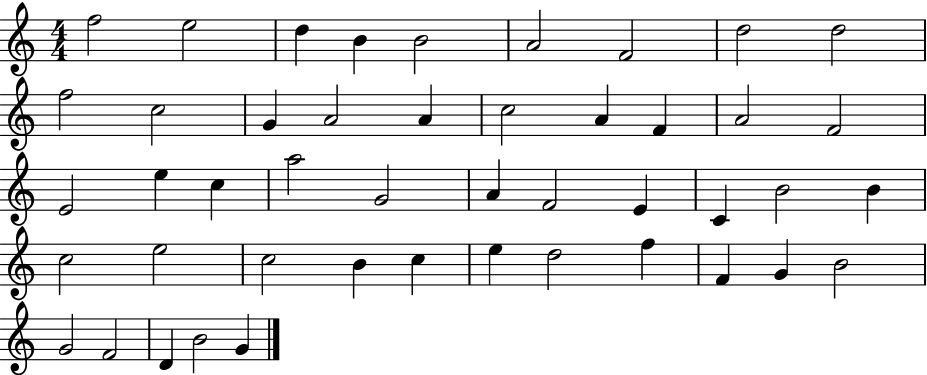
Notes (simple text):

F5/h E5/h D5/q B4/q B4/h A4/h F4/h D5/h D5/h F5/h C5/h G4/q A4/h A4/q C5/h A4/q F4/q A4/h F4/h E4/h E5/q C5/q A5/h G4/h A4/q F4/h E4/q C4/q B4/h B4/q C5/h E5/h C5/h B4/q C5/q E5/q D5/h F5/q F4/q G4/q B4/h G4/h F4/h D4/q B4/h G4/q